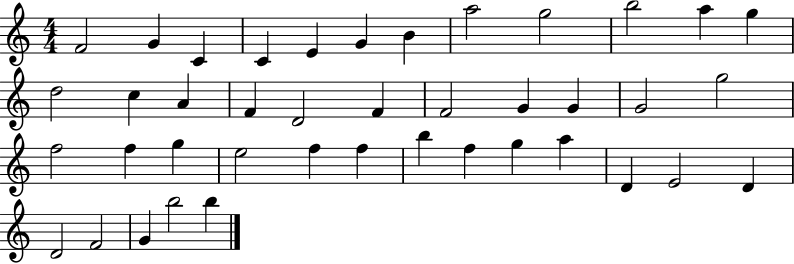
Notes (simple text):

F4/h G4/q C4/q C4/q E4/q G4/q B4/q A5/h G5/h B5/h A5/q G5/q D5/h C5/q A4/q F4/q D4/h F4/q F4/h G4/q G4/q G4/h G5/h F5/h F5/q G5/q E5/h F5/q F5/q B5/q F5/q G5/q A5/q D4/q E4/h D4/q D4/h F4/h G4/q B5/h B5/q